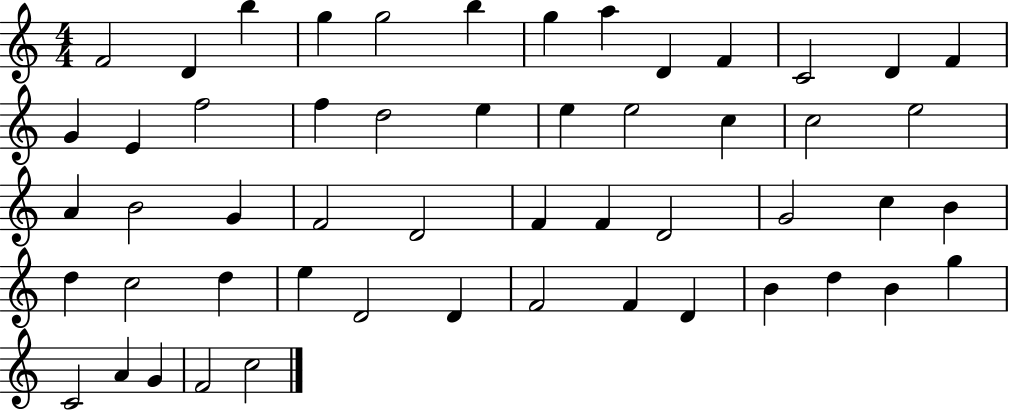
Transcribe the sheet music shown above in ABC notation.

X:1
T:
M:4/4
L:1/8
K:C
F4 D2 b2 | g2 g4 b2 | g2 a2 D2 F2 | C4 D2 F2 |
G2 E2 f4 | f2 d4 e2 | e2 e4 c2 | c4 e4 |
A2 B4 G2 | F4 D4 | F2 F2 D4 | G4 c2 B2 |
d2 c4 d2 | e2 D4 D2 | F4 F2 D2 | B2 d2 B2 g2 |
C4 A2 G2 | F4 c4 |]